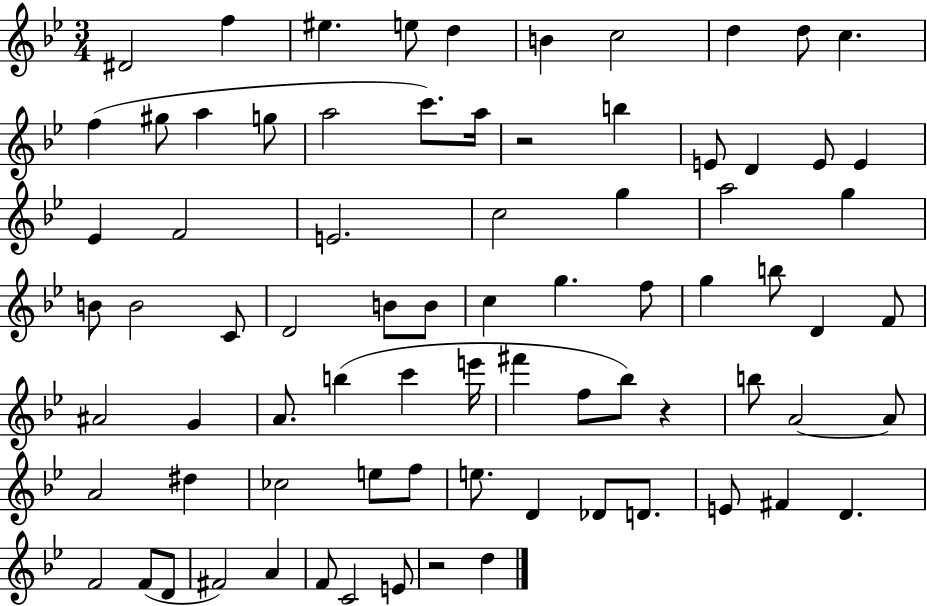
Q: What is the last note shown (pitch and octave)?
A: D5